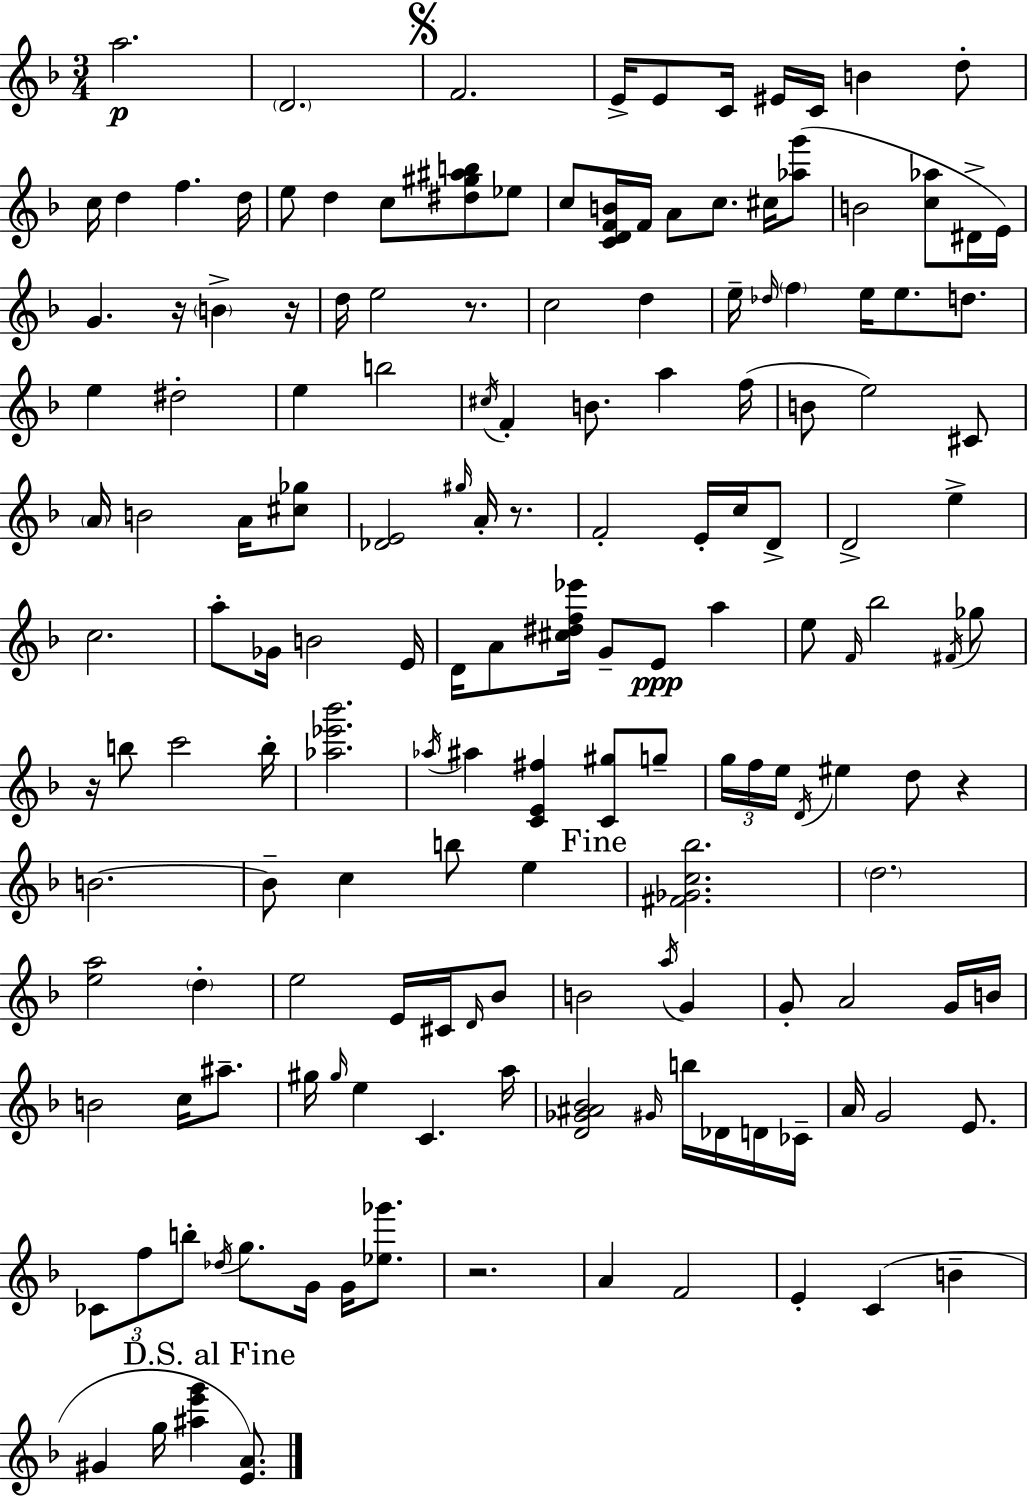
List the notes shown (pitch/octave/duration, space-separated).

A5/h. D4/h. F4/h. E4/s E4/e C4/s E#4/s C4/s B4/q D5/e C5/s D5/q F5/q. D5/s E5/e D5/q C5/e [D#5,G#5,A#5,B5]/e Eb5/e C5/e [C4,D4,F4,B4]/s F4/s A4/e C5/e. C#5/s [Ab5,G6]/e B4/h [C5,Ab5]/e D#4/s E4/s G4/q. R/s B4/q R/s D5/s E5/h R/e. C5/h D5/q E5/s {Db5/s} F5/q E5/s E5/e. D5/e. E5/q D#5/h E5/q B5/h {C#5/s} F4/q B4/e. A5/q F5/s B4/e E5/h C#4/e A4/s B4/h A4/s [C#5,Gb5]/e [Db4,E4]/h {G#5/s} A4/s R/e. F4/h E4/s C5/s D4/e D4/h E5/q C5/h. A5/e Gb4/s B4/h E4/s D4/s A4/e [C#5,D#5,F5,Eb6]/s G4/e E4/e A5/q E5/e {F4/s} Bb5/h {F#4/s} Gb5/e R/s B5/e C6/h B5/s [Ab5,Eb6,Bb6]/h. {Ab5/s} A#5/q [C4,E4,F#5]/q [C4,G#5]/e G5/e 3(G5/s F5/s E5/s) {D4/s} E#5/q D5/e R/q B4/h. B4/e C5/q B5/e E5/q [F#4,Gb4,C5,Bb5]/h. D5/h. [E5,A5]/h D5/q E5/h E4/s C#4/s {D4/s} Bb4/e B4/h {A5/s} G4/q G4/e A4/h G4/s B4/s B4/h C5/s A#5/e. G#5/s {G#5/s} E5/q C4/q. A5/s [D4,Gb4,A#4,Bb4]/h {G#4/s} B5/s Db4/s D4/s Cb4/s A4/s G4/h E4/e. 3(Cb4/e F5/e B5/e) {Db5/s} G5/e. G4/s G4/s [Eb5,Gb6]/e. R/h. A4/q F4/h E4/q C4/q B4/q G#4/q G5/s [A#5,E6,G6]/q [E4,A4]/e.